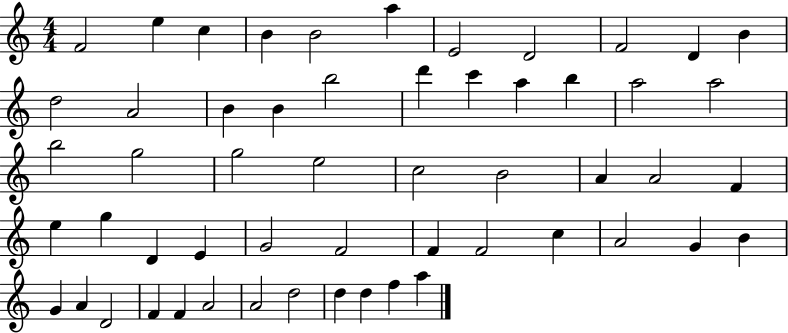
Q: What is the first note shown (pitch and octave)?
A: F4